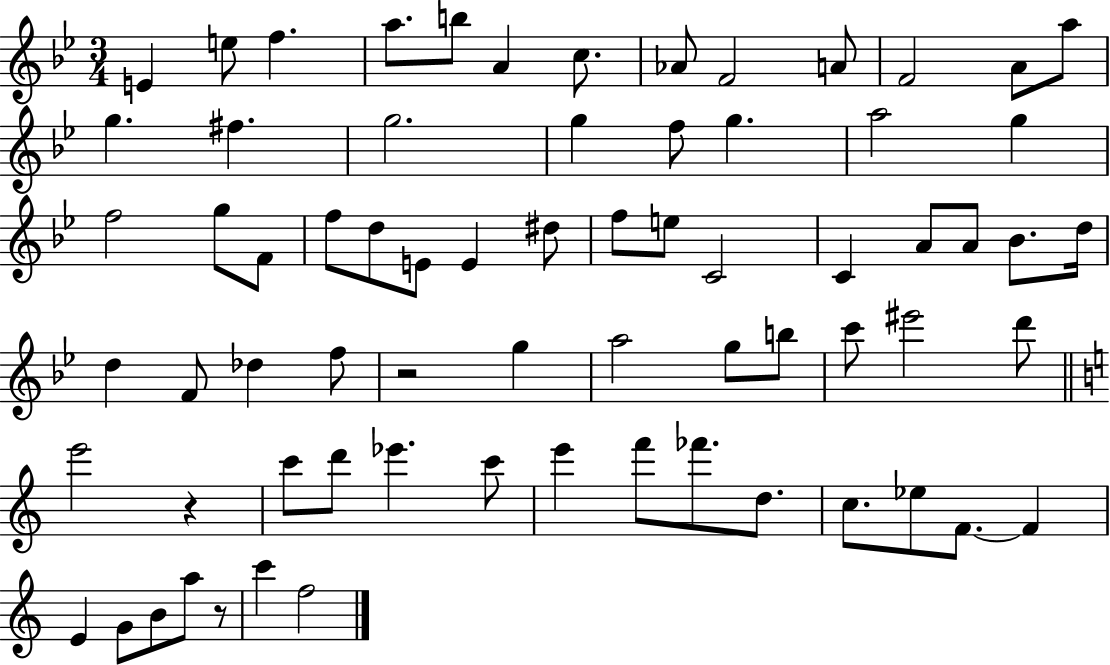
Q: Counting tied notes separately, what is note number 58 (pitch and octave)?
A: C5